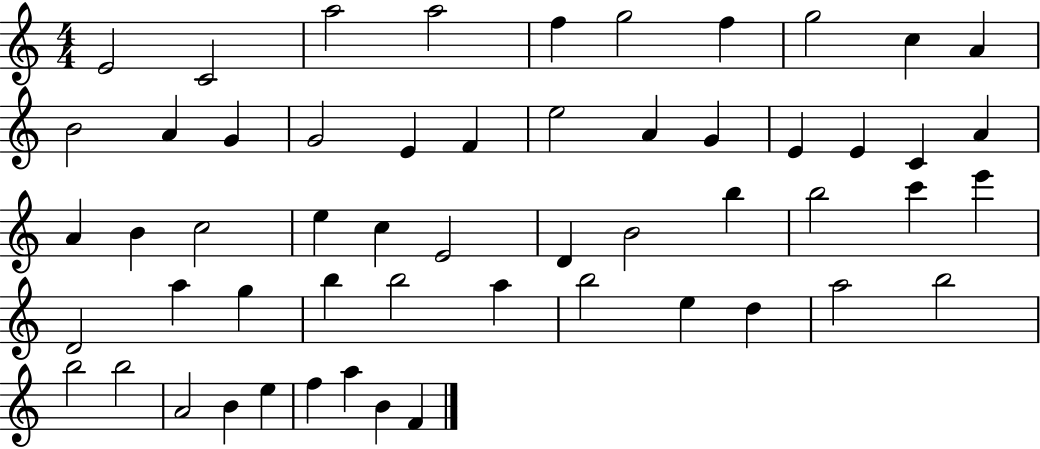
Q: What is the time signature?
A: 4/4